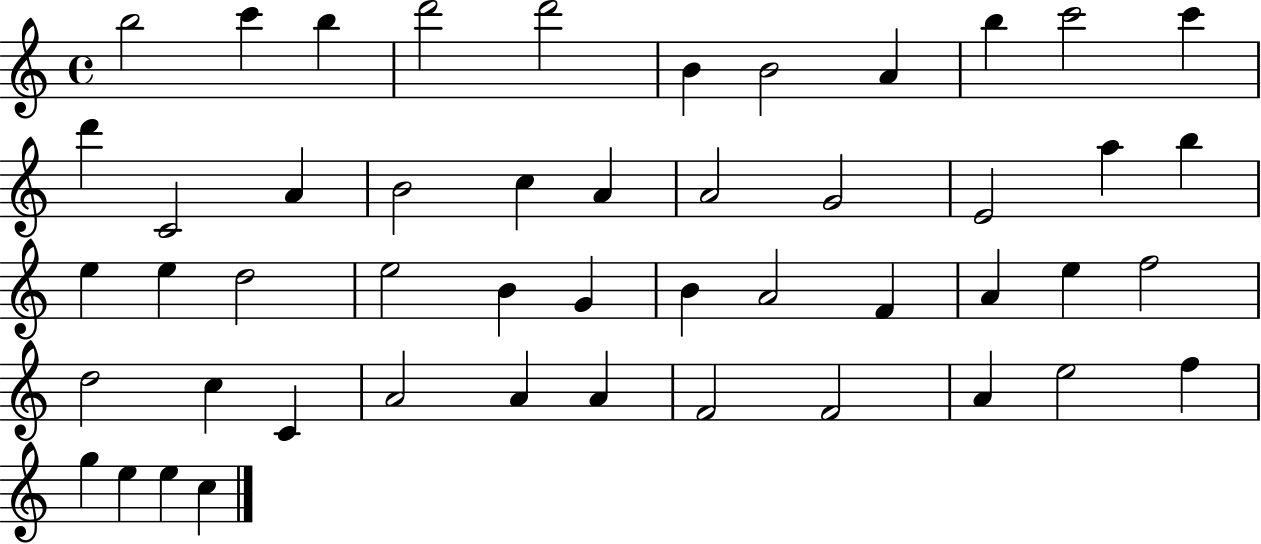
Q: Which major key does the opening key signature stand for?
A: C major